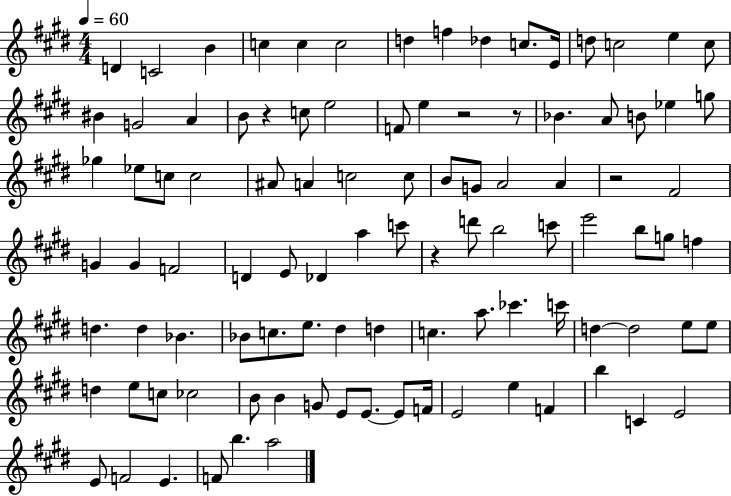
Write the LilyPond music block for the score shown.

{
  \clef treble
  \numericTimeSignature
  \time 4/4
  \key e \major
  \tempo 4 = 60
  d'4 c'2 b'4 | c''4 c''4 c''2 | d''4 f''4 des''4 c''8. e'16 | d''8 c''2 e''4 c''8 | \break bis'4 g'2 a'4 | b'8 r4 c''8 e''2 | f'8 e''4 r2 r8 | bes'4. a'8 b'8 ees''4 g''8 | \break ges''4 ees''8 c''8 c''2 | ais'8 a'4 c''2 c''8 | b'8 g'8 a'2 a'4 | r2 fis'2 | \break g'4 g'4 f'2 | d'4 e'8 des'4 a''4 c'''8 | r4 d'''8 b''2 c'''8 | e'''2 b''8 g''8 f''4 | \break d''4. d''4 bes'4. | bes'8 c''8. e''8. dis''4 d''4 | c''4. a''8. ces'''4. c'''16 | d''4~ d''2 e''8 e''8 | \break d''4 e''8 c''8 ces''2 | b'8 b'4 g'8 e'8 e'8.~ e'8 f'16 | e'2 e''4 f'4 | b''4 c'4 e'2 | \break e'8 f'2 e'4. | f'8 b''4. a''2 | \bar "|."
}